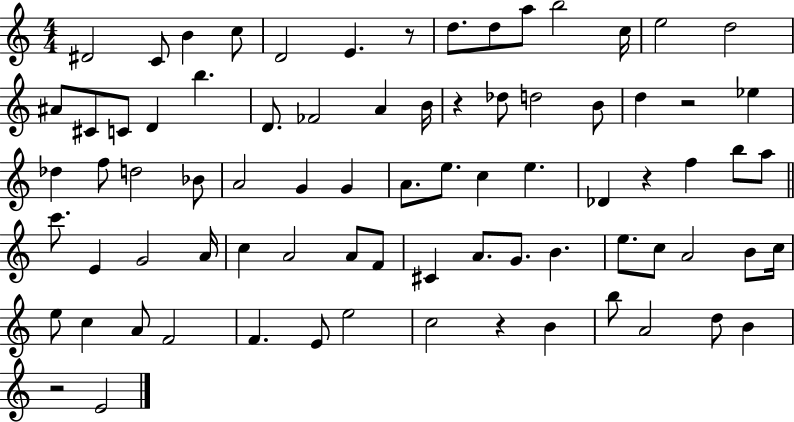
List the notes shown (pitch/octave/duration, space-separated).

D#4/h C4/e B4/q C5/e D4/h E4/q. R/e D5/e. D5/e A5/e B5/h C5/s E5/h D5/h A#4/e C#4/e C4/e D4/q B5/q. D4/e. Fb4/h A4/q B4/s R/q Db5/e D5/h B4/e D5/q R/h Eb5/q Db5/q F5/e D5/h Bb4/e A4/h G4/q G4/q A4/e. E5/e. C5/q E5/q. Db4/q R/q F5/q B5/e A5/e C6/e. E4/q G4/h A4/s C5/q A4/h A4/e F4/e C#4/q A4/e. G4/e. B4/q. E5/e. C5/e A4/h B4/e C5/s E5/e C5/q A4/e F4/h F4/q. E4/e E5/h C5/h R/q B4/q B5/e A4/h D5/e B4/q R/h E4/h